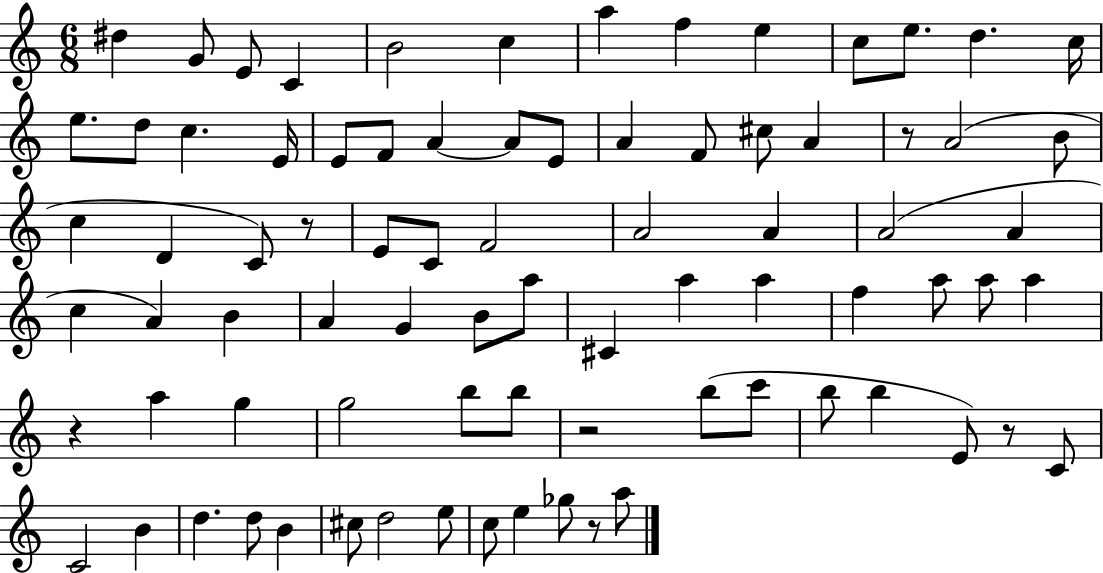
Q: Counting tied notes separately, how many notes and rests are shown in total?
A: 81